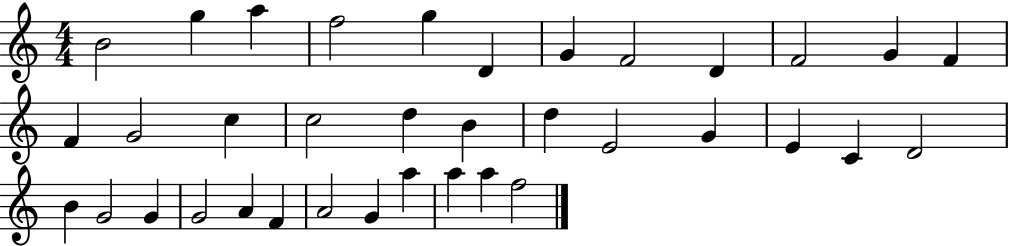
{
  \clef treble
  \numericTimeSignature
  \time 4/4
  \key c \major
  b'2 g''4 a''4 | f''2 g''4 d'4 | g'4 f'2 d'4 | f'2 g'4 f'4 | \break f'4 g'2 c''4 | c''2 d''4 b'4 | d''4 e'2 g'4 | e'4 c'4 d'2 | \break b'4 g'2 g'4 | g'2 a'4 f'4 | a'2 g'4 a''4 | a''4 a''4 f''2 | \break \bar "|."
}